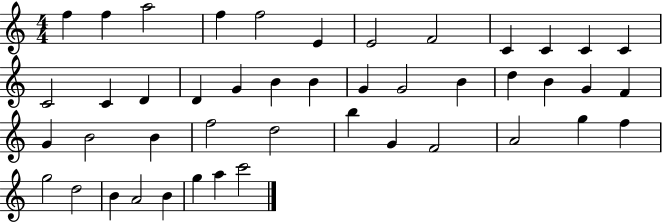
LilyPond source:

{
  \clef treble
  \numericTimeSignature
  \time 4/4
  \key c \major
  f''4 f''4 a''2 | f''4 f''2 e'4 | e'2 f'2 | c'4 c'4 c'4 c'4 | \break c'2 c'4 d'4 | d'4 g'4 b'4 b'4 | g'4 g'2 b'4 | d''4 b'4 g'4 f'4 | \break g'4 b'2 b'4 | f''2 d''2 | b''4 g'4 f'2 | a'2 g''4 f''4 | \break g''2 d''2 | b'4 a'2 b'4 | g''4 a''4 c'''2 | \bar "|."
}